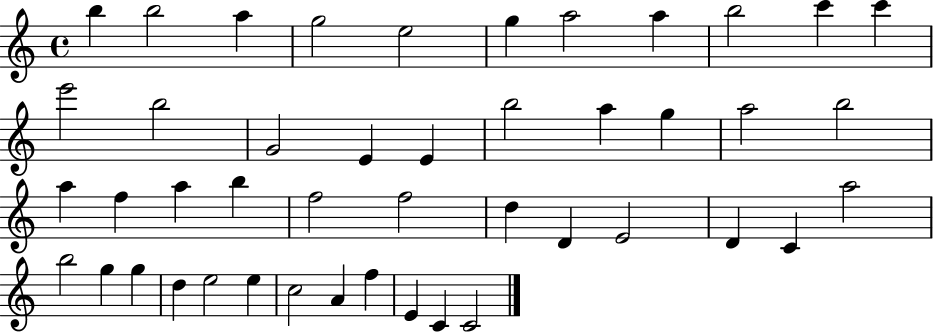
{
  \clef treble
  \time 4/4
  \defaultTimeSignature
  \key c \major
  b''4 b''2 a''4 | g''2 e''2 | g''4 a''2 a''4 | b''2 c'''4 c'''4 | \break e'''2 b''2 | g'2 e'4 e'4 | b''2 a''4 g''4 | a''2 b''2 | \break a''4 f''4 a''4 b''4 | f''2 f''2 | d''4 d'4 e'2 | d'4 c'4 a''2 | \break b''2 g''4 g''4 | d''4 e''2 e''4 | c''2 a'4 f''4 | e'4 c'4 c'2 | \break \bar "|."
}